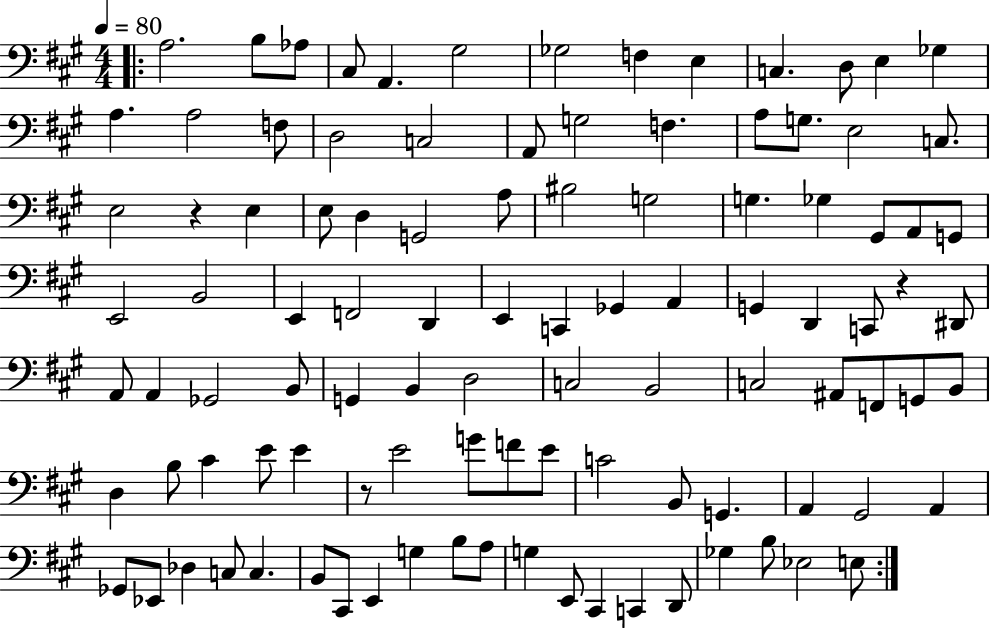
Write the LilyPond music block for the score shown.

{
  \clef bass
  \numericTimeSignature
  \time 4/4
  \key a \major
  \tempo 4 = 80
  \repeat volta 2 { \bar ".|:" a2. b8 aes8 | cis8 a,4. gis2 | ges2 f4 e4 | c4. d8 e4 ges4 | \break a4. a2 f8 | d2 c2 | a,8 g2 f4. | a8 g8. e2 c8. | \break e2 r4 e4 | e8 d4 g,2 a8 | bis2 g2 | g4. ges4 gis,8 a,8 g,8 | \break e,2 b,2 | e,4 f,2 d,4 | e,4 c,4 ges,4 a,4 | g,4 d,4 c,8 r4 dis,8 | \break a,8 a,4 ges,2 b,8 | g,4 b,4 d2 | c2 b,2 | c2 ais,8 f,8 g,8 b,8 | \break d4 b8 cis'4 e'8 e'4 | r8 e'2 g'8 f'8 e'8 | c'2 b,8 g,4. | a,4 gis,2 a,4 | \break ges,8 ees,8 des4 c8 c4. | b,8 cis,8 e,4 g4 b8 a8 | g4 e,8 cis,4 c,4 d,8 | ges4 b8 ees2 e8 | \break }
}